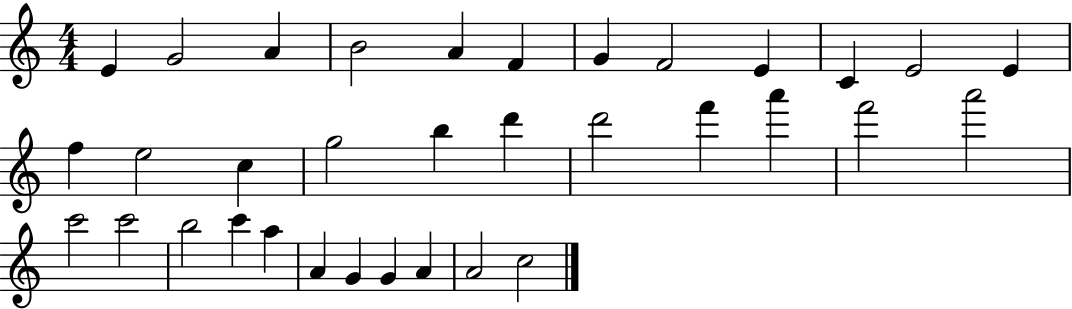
{
  \clef treble
  \numericTimeSignature
  \time 4/4
  \key c \major
  e'4 g'2 a'4 | b'2 a'4 f'4 | g'4 f'2 e'4 | c'4 e'2 e'4 | \break f''4 e''2 c''4 | g''2 b''4 d'''4 | d'''2 f'''4 a'''4 | f'''2 a'''2 | \break c'''2 c'''2 | b''2 c'''4 a''4 | a'4 g'4 g'4 a'4 | a'2 c''2 | \break \bar "|."
}